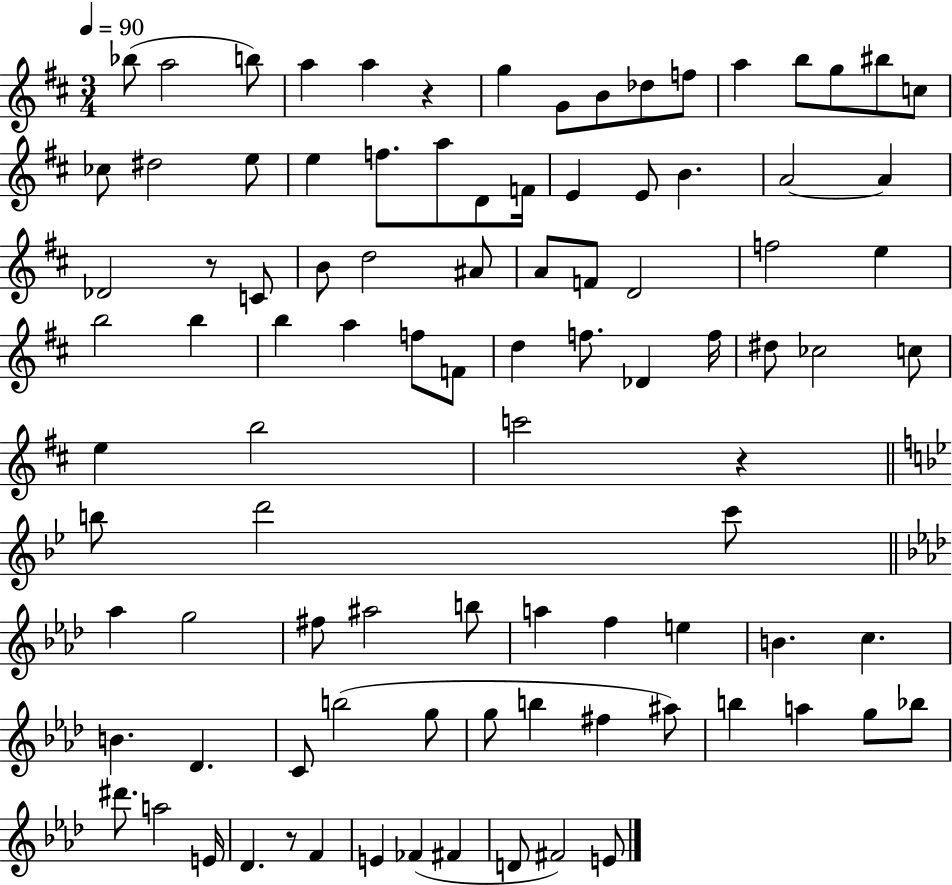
{
  \clef treble
  \numericTimeSignature
  \time 3/4
  \key d \major
  \tempo 4 = 90
  bes''8( a''2 b''8) | a''4 a''4 r4 | g''4 g'8 b'8 des''8 f''8 | a''4 b''8 g''8 bis''8 c''8 | \break ces''8 dis''2 e''8 | e''4 f''8. a''8 d'8 f'16 | e'4 e'8 b'4. | a'2~ a'4 | \break des'2 r8 c'8 | b'8 d''2 ais'8 | a'8 f'8 d'2 | f''2 e''4 | \break b''2 b''4 | b''4 a''4 f''8 f'8 | d''4 f''8. des'4 f''16 | dis''8 ces''2 c''8 | \break e''4 b''2 | c'''2 r4 | \bar "||" \break \key bes \major b''8 d'''2 c'''8 | \bar "||" \break \key aes \major aes''4 g''2 | fis''8 ais''2 b''8 | a''4 f''4 e''4 | b'4. c''4. | \break b'4. des'4. | c'8 b''2( g''8 | g''8 b''4 fis''4 ais''8) | b''4 a''4 g''8 bes''8 | \break dis'''8. a''2 e'16 | des'4. r8 f'4 | e'4 fes'4( fis'4 | d'8 fis'2) e'8 | \break \bar "|."
}